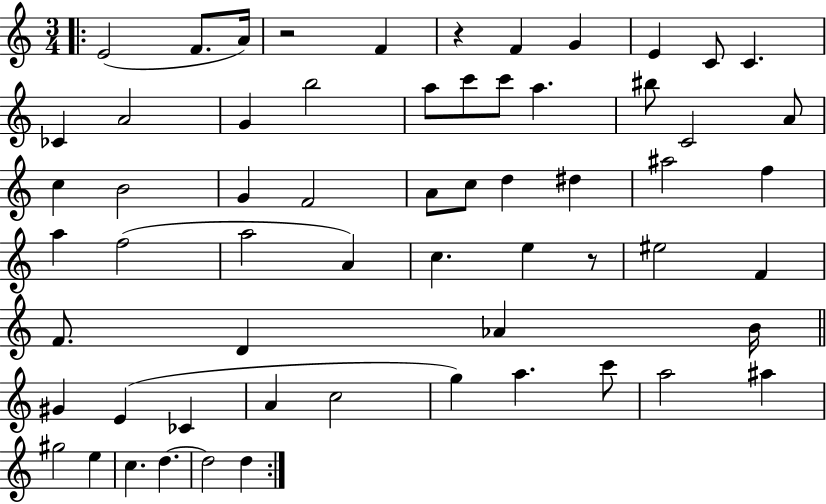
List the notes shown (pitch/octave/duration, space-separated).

E4/h F4/e. A4/s R/h F4/q R/q F4/q G4/q E4/q C4/e C4/q. Cb4/q A4/h G4/q B5/h A5/e C6/e C6/e A5/q. B#5/e C4/h A4/e C5/q B4/h G4/q F4/h A4/e C5/e D5/q D#5/q A#5/h F5/q A5/q F5/h A5/h A4/q C5/q. E5/q R/e E#5/h F4/q F4/e. D4/q Ab4/q B4/s G#4/q E4/q Cb4/q A4/q C5/h G5/q A5/q. C6/e A5/h A#5/q G#5/h E5/q C5/q. D5/q. D5/h D5/q